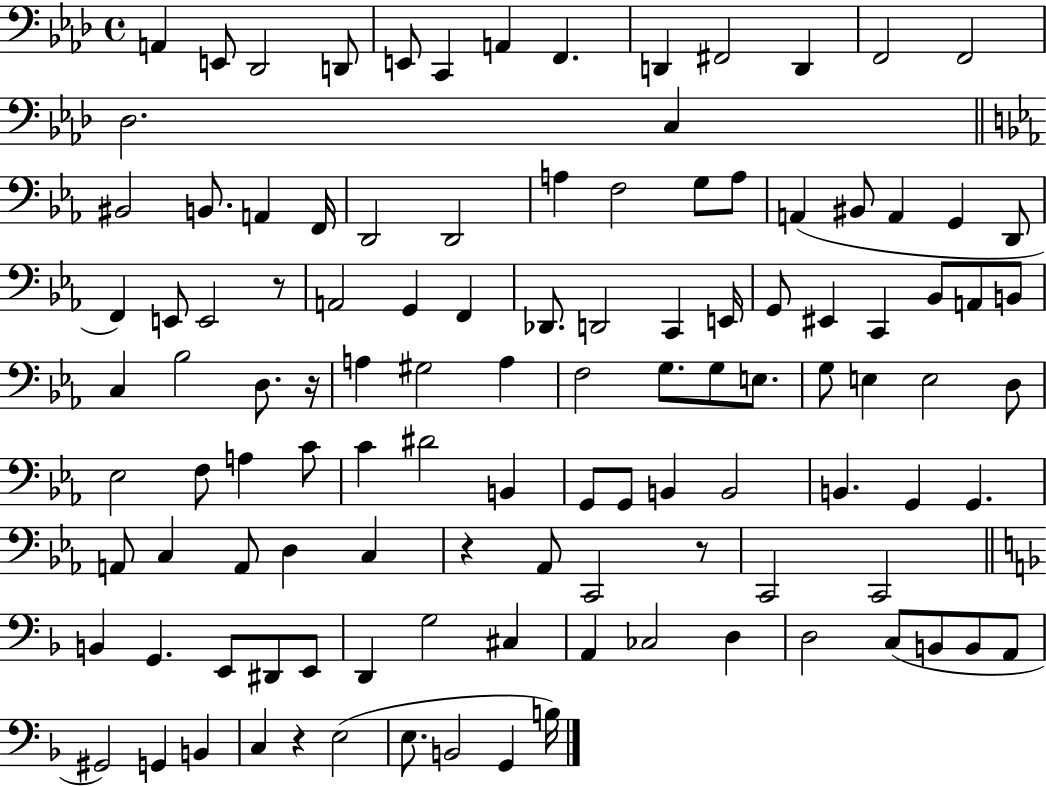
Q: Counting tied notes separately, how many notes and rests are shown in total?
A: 113